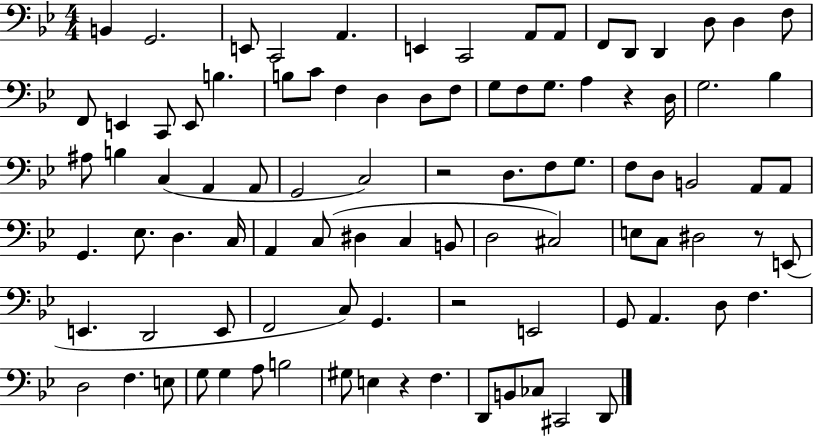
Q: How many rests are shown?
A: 5